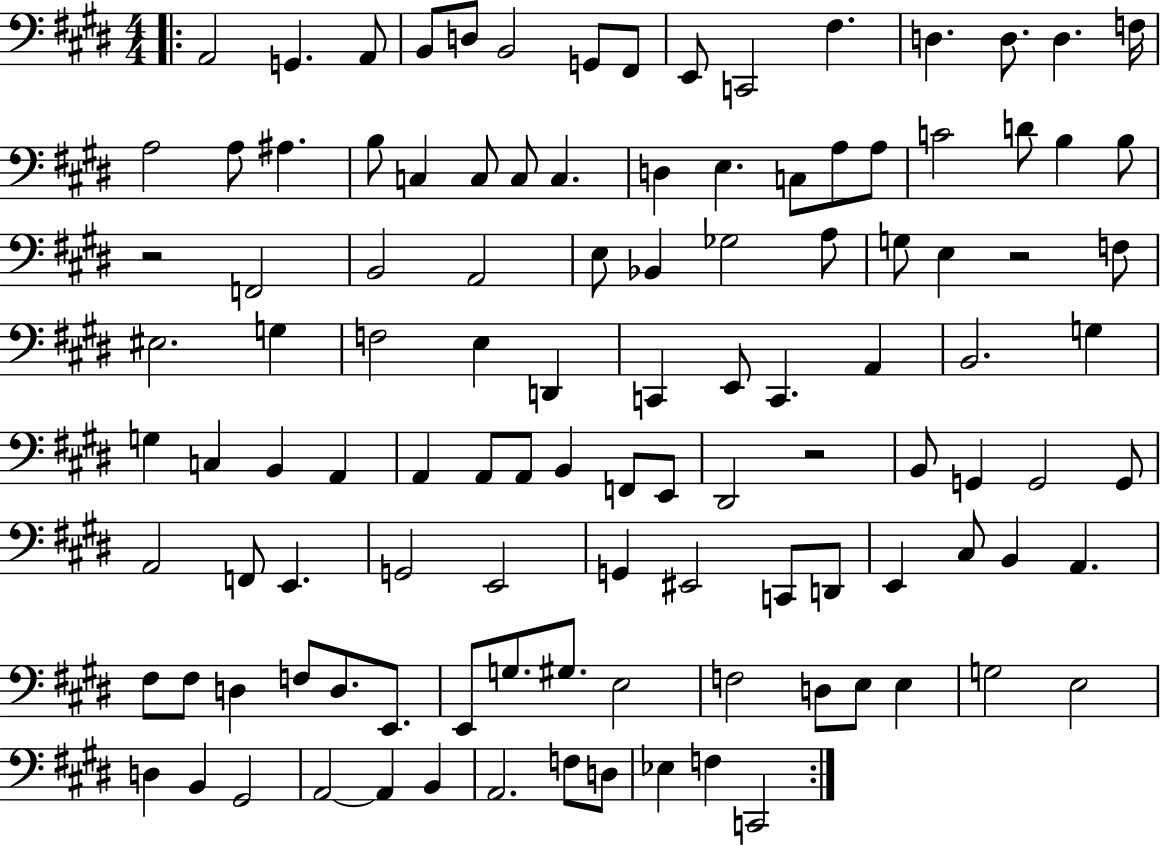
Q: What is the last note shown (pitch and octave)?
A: C2